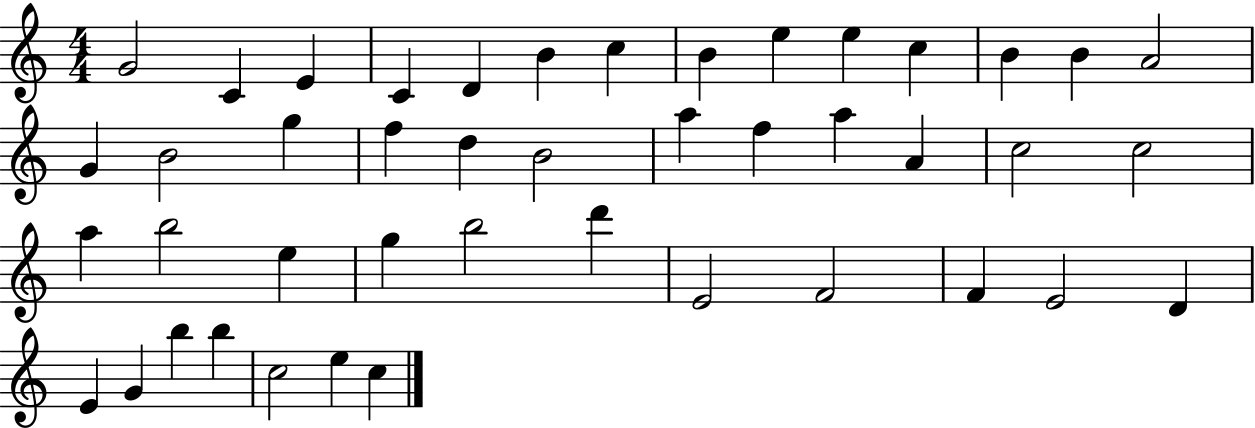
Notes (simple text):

G4/h C4/q E4/q C4/q D4/q B4/q C5/q B4/q E5/q E5/q C5/q B4/q B4/q A4/h G4/q B4/h G5/q F5/q D5/q B4/h A5/q F5/q A5/q A4/q C5/h C5/h A5/q B5/h E5/q G5/q B5/h D6/q E4/h F4/h F4/q E4/h D4/q E4/q G4/q B5/q B5/q C5/h E5/q C5/q